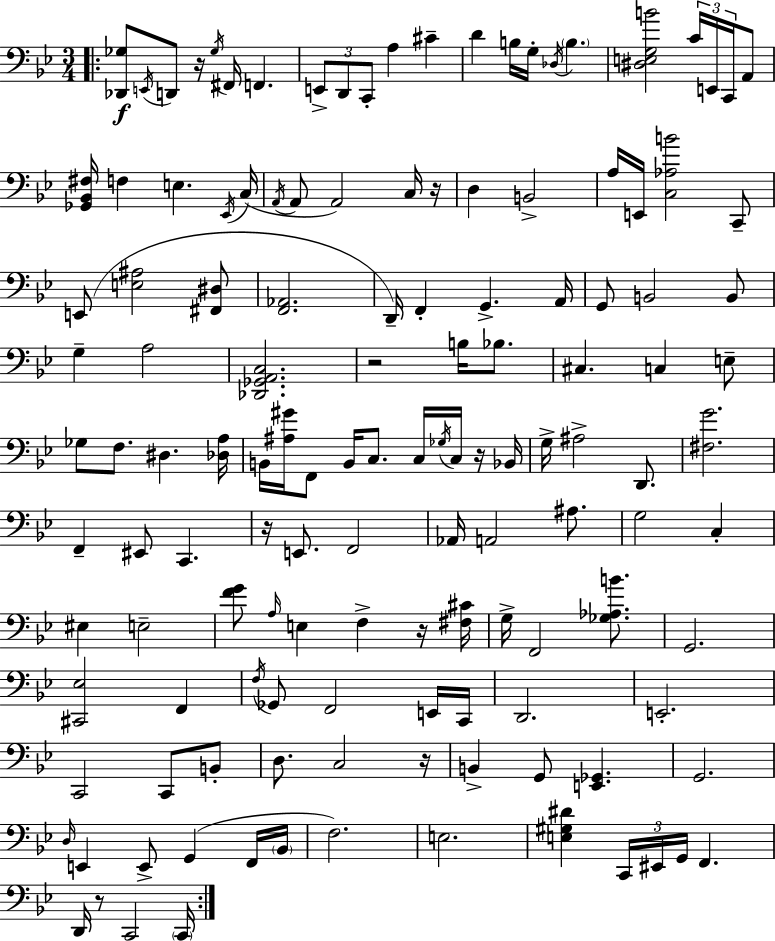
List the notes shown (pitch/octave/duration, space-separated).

[Db2,Gb3]/e {E2/s} D2/e R/s {Gb3/s} F#2/s F2/q. 3(E2/e D2/e C2/e) A3/q C#4/q D4/q B3/s G3/s {Db3/s} B3/q. [D#3,E3,G3,B4]/h 3(C4/s E2/s C2/s) A2/e [Gb2,Bb2,F#3]/s F3/q E3/q. {Eb2/s} C3/s {A2/s} A2/e A2/h C3/s R/s D3/q B2/h A3/s E2/s [C3,Ab3,B4]/h C2/e E2/e [E3,A#3]/h [F#2,D#3]/e [F2,Ab2]/h. D2/s F2/q G2/q. A2/s G2/e B2/h B2/e G3/q A3/h [Db2,Gb2,A2,C3]/h. R/h B3/s Bb3/e. C#3/q. C3/q E3/e Gb3/e F3/e. D#3/q. [Db3,A3]/s B2/s [A#3,G#4]/s F2/e B2/s C3/e. C3/s {Gb3/s} C3/s R/s Bb2/s G3/s A#3/h D2/e. [F#3,G4]/h. F2/q E#2/e C2/q. R/s E2/e. F2/h Ab2/s A2/h A#3/e. G3/h C3/q E#3/q E3/h [F4,G4]/e {A3/s} E3/q F3/q R/s [F#3,C#4]/s G3/s F2/h [Gb3,Ab3,B4]/e. G2/h. [C#2,Eb3]/h F2/q {F3/s} Gb2/e F2/h E2/s C2/s D2/h. E2/h. C2/h C2/e B2/e D3/e. C3/h R/s B2/q G2/e [E2,Gb2]/q. G2/h. {D3/s} E2/q E2/e G2/q F2/s Bb2/s F3/h. E3/h. [E3,G#3,D#4]/q 3(C2/s E#2/s G2/s) F2/q. D2/s R/e C2/h C2/s